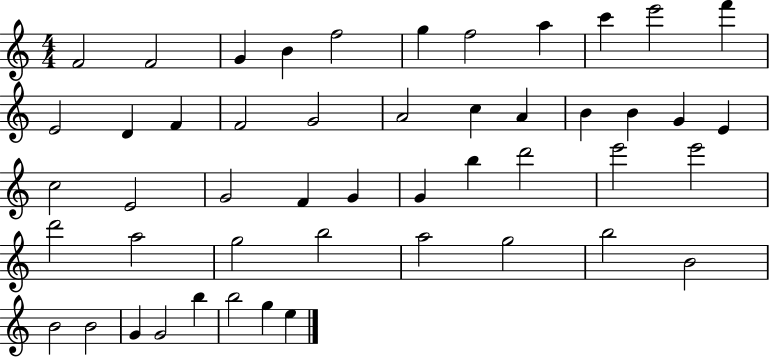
{
  \clef treble
  \numericTimeSignature
  \time 4/4
  \key c \major
  f'2 f'2 | g'4 b'4 f''2 | g''4 f''2 a''4 | c'''4 e'''2 f'''4 | \break e'2 d'4 f'4 | f'2 g'2 | a'2 c''4 a'4 | b'4 b'4 g'4 e'4 | \break c''2 e'2 | g'2 f'4 g'4 | g'4 b''4 d'''2 | e'''2 e'''2 | \break d'''2 a''2 | g''2 b''2 | a''2 g''2 | b''2 b'2 | \break b'2 b'2 | g'4 g'2 b''4 | b''2 g''4 e''4 | \bar "|."
}